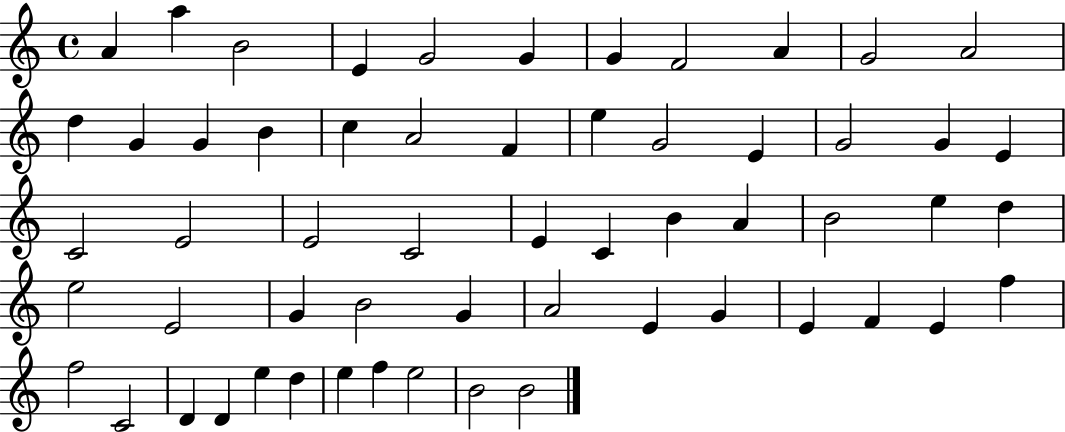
X:1
T:
M:C
L:1/8
K:C
A2 a2 B4 | E2 G4 G2 | G2 F4 A2 | G4 A4 |
d2 G2 G2 B2 | c2 A4 F2 | e2 G4 E2 | G4 G2 E2 |
C4 E4 | E4 C4 | E2 C2 B2 A2 | B4 e2 d2 |
e4 E4 | G2 B4 G2 | A4 E2 G2 | E2 F2 E2 f2 |
f4 C4 | D2 D2 e2 d2 | e2 f2 e4 | B4 B4 |]